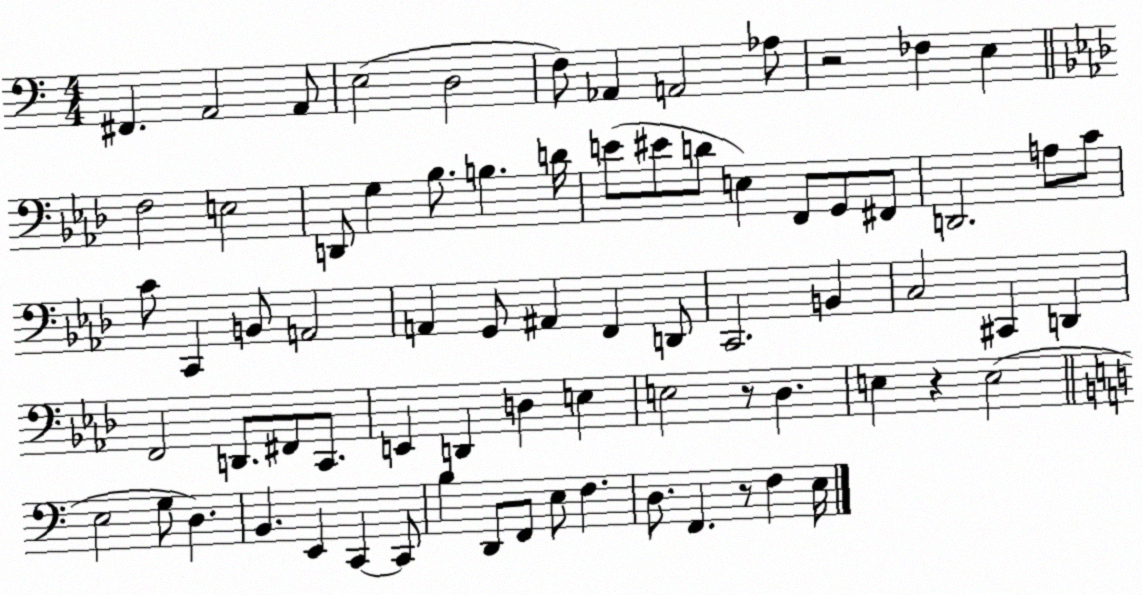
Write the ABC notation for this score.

X:1
T:
M:4/4
L:1/8
K:C clef=bass
^F,,3 A,,4 A,, | (E,4 D,4 | F,) _A,,2 =A,,4 _A, | z4 _F,2 E,2 ||
K:Fm clef=bass
F,4 =E,4 | =D,, G,2 B,3/2 =B,3 =D/2 | (=E ^E =D =E,2) F,, G,, ^F,, | =D,,6 =A, C |
C C,,2 =B,, =A,,4 | =A,,2 G,, ^A,,2 F,,2 =D,, | C,,6 =B,,2 | C,4 ^C,,2 =D,,2 |
F,,4 =D,,3/2 ^F,, C,,3/2 | =E,,2 =D,,2 =D,2 =E,2 | =E,4 z D,3 | =E,2 z2 (=E,4 ||
K:C clef=bass
E,4 G, D,3) | B,,3 E,,2 C,,2- C,, | B,2 D,, F,, E, F,3 | D,3/2 F,,3 z F,2 E,/2 |]